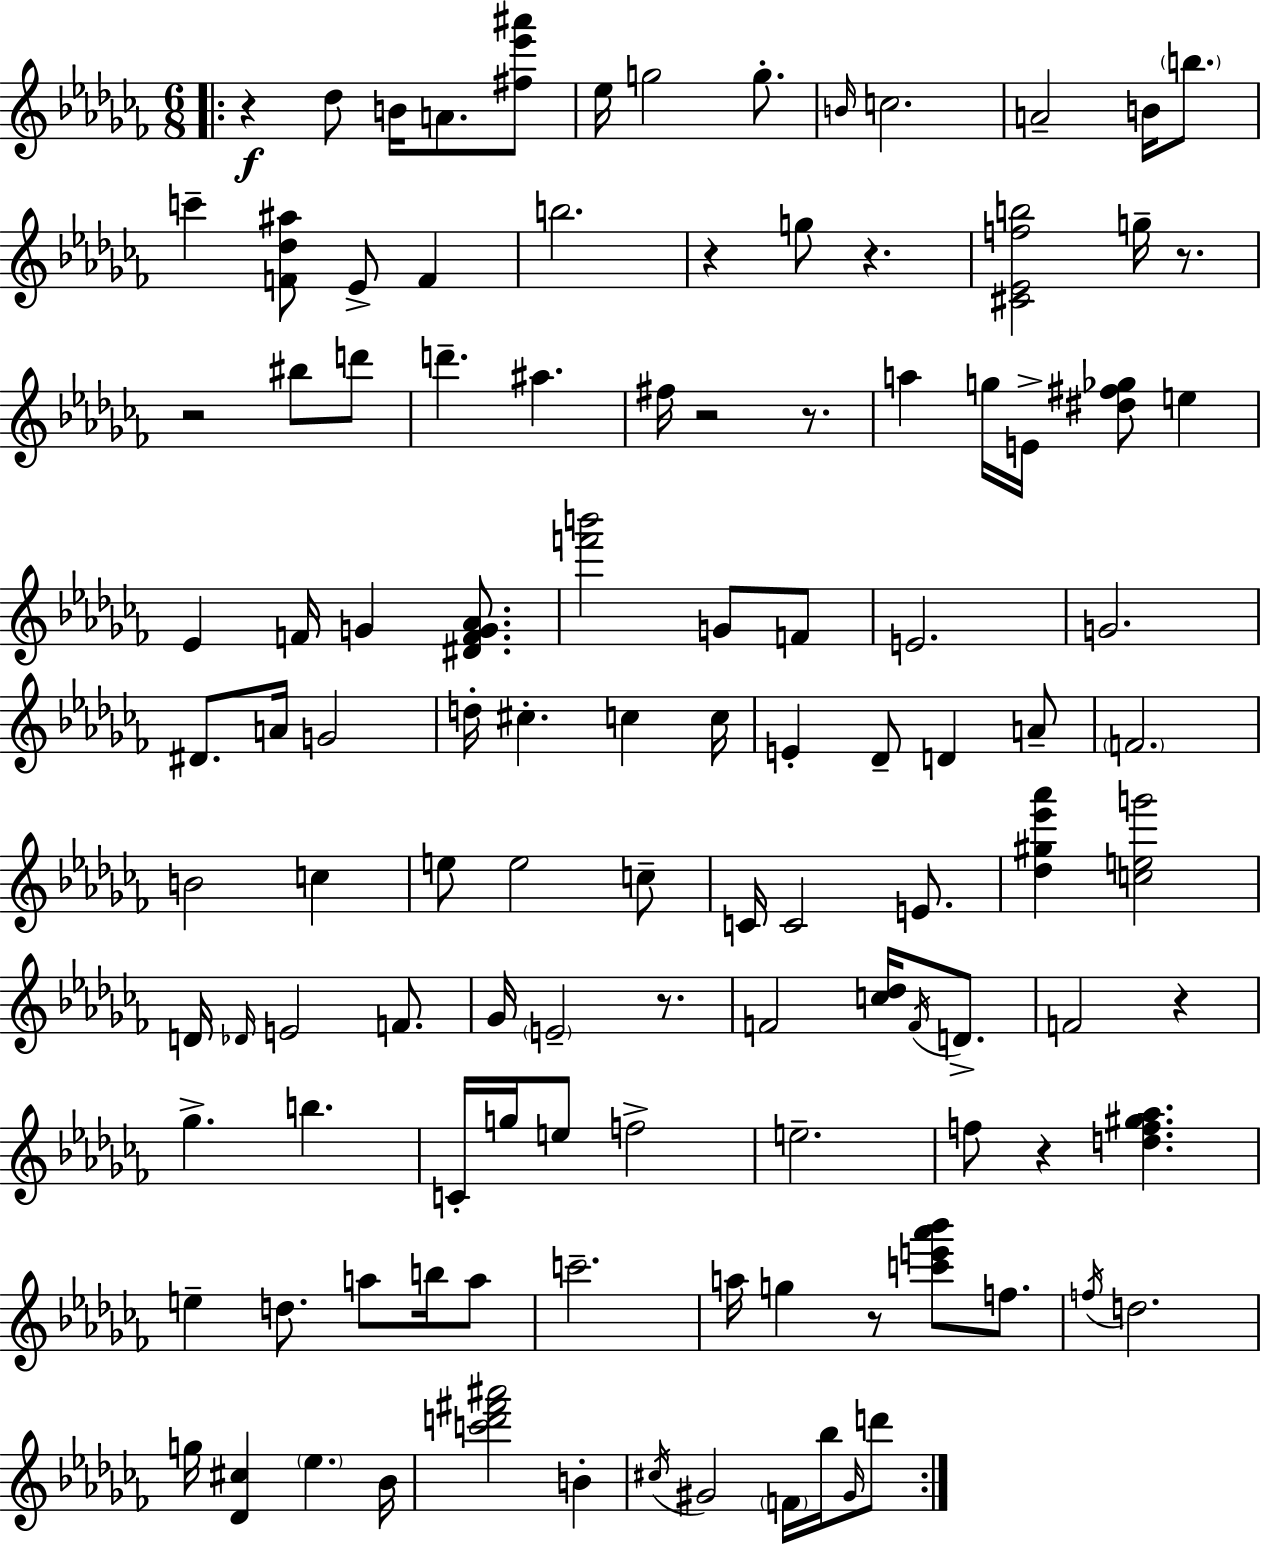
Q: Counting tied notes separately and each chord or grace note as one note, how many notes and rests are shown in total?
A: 116